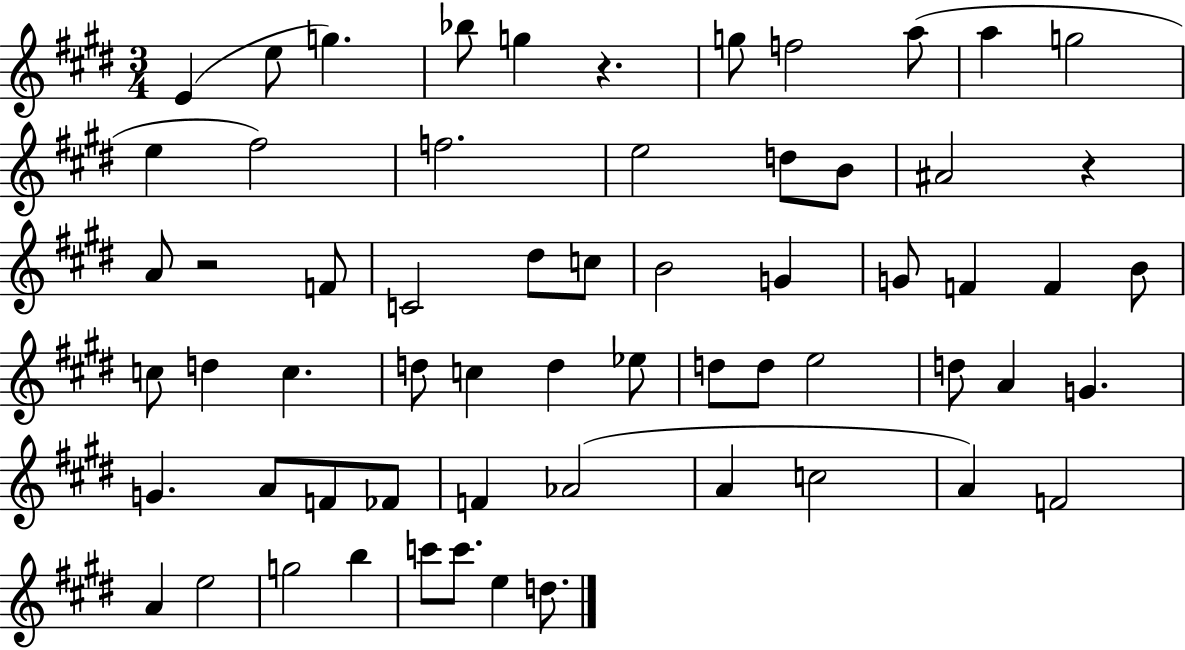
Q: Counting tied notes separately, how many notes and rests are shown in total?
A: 62